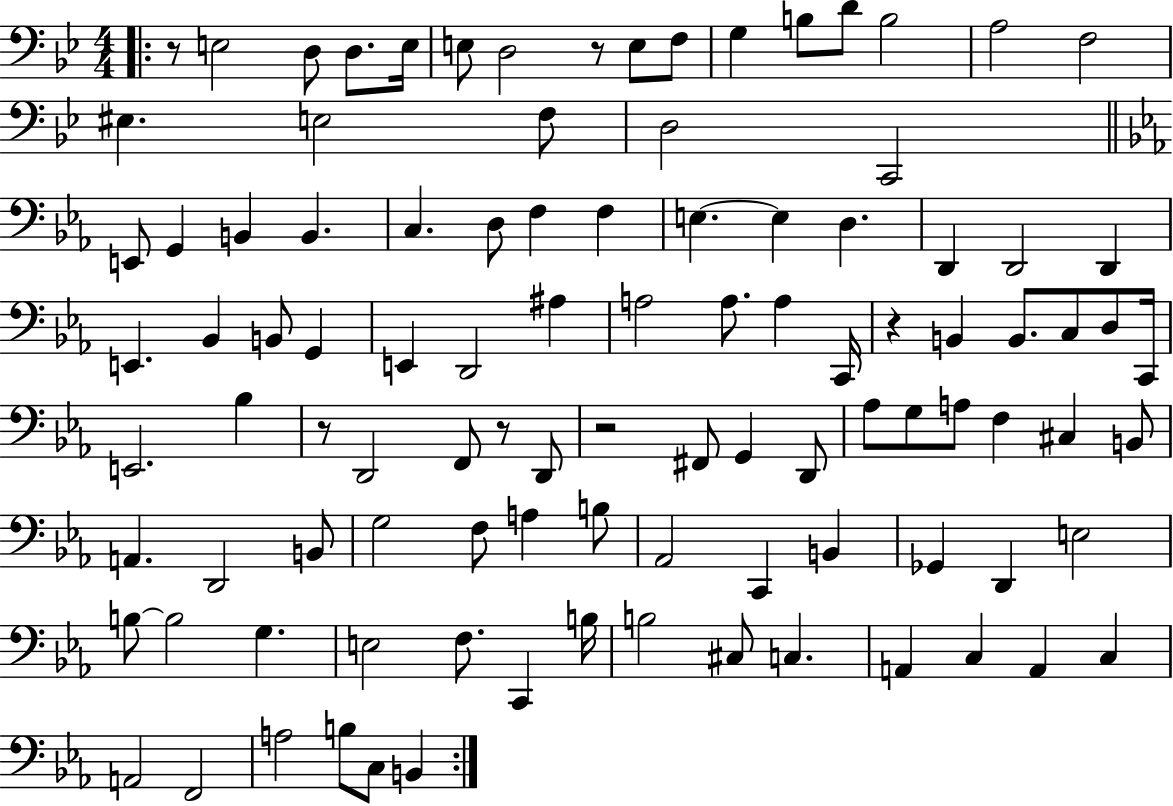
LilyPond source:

{
  \clef bass
  \numericTimeSignature
  \time 4/4
  \key bes \major
  \repeat volta 2 { \bar ".|:" r8 e2 d8 d8. e16 | e8 d2 r8 e8 f8 | g4 b8 d'8 b2 | a2 f2 | \break eis4. e2 f8 | d2 c,2 | \bar "||" \break \key ees \major e,8 g,4 b,4 b,4. | c4. d8 f4 f4 | e4.~ e4 d4. | d,4 d,2 d,4 | \break e,4. bes,4 b,8 g,4 | e,4 d,2 ais4 | a2 a8. a4 c,16 | r4 b,4 b,8. c8 d8 c,16 | \break e,2. bes4 | r8 d,2 f,8 r8 d,8 | r2 fis,8 g,4 d,8 | aes8 g8 a8 f4 cis4 b,8 | \break a,4. d,2 b,8 | g2 f8 a4 b8 | aes,2 c,4 b,4 | ges,4 d,4 e2 | \break b8~ b2 g4. | e2 f8. c,4 b16 | b2 cis8 c4. | a,4 c4 a,4 c4 | \break a,2 f,2 | a2 b8 c8 b,4 | }
}